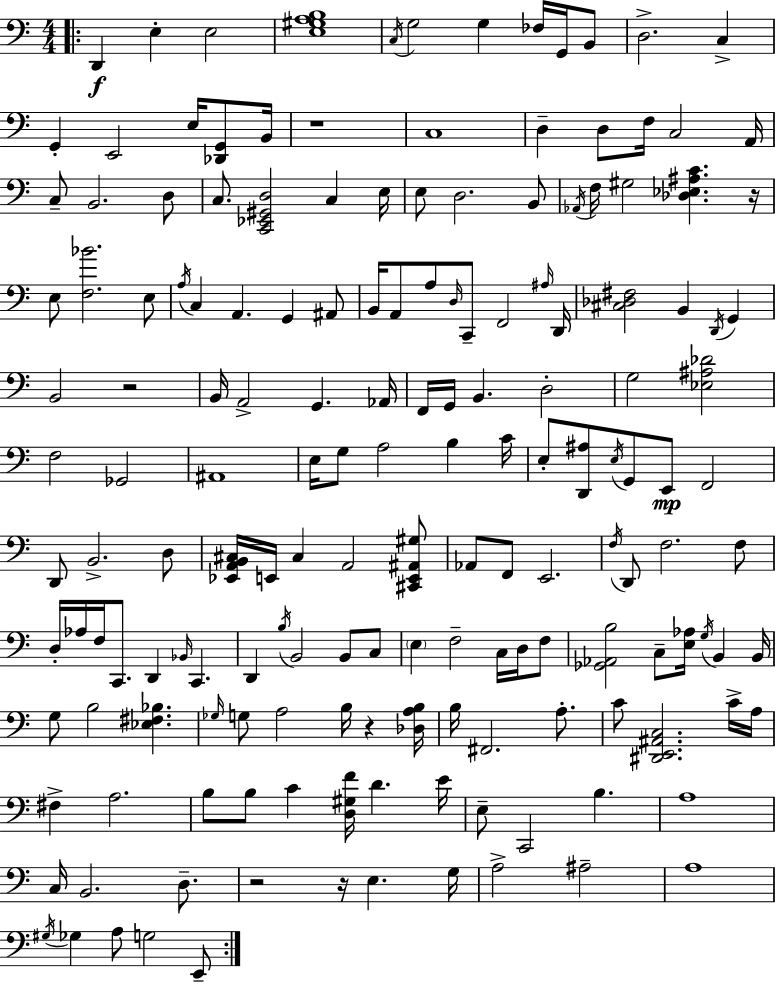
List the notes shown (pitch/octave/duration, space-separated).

D2/q E3/q E3/h [E3,G#3,A3,B3]/w {C3/s} G3/h G3/q Fb3/s G2/s B2/e D3/h. C3/q G2/q E2/h E3/s [Db2,G2]/e B2/s R/w C3/w D3/q D3/e F3/s C3/h A2/s C3/e B2/h. D3/e C3/e. [C2,Eb2,G#2,D3]/h C3/q E3/s E3/e D3/h. B2/e {Ab2/s} F3/s G#3/h [Db3,Eb3,A#3,C4]/q. R/s E3/e [F3,Bb4]/h. E3/e {A3/s} C3/q A2/q. G2/q A#2/e B2/s A2/e A3/e {D3/s} C2/e F2/h {A#3/s} D2/s [C#3,Db3,F#3]/h B2/q {D2/s} G2/q B2/h R/h B2/s A2/h G2/q. Ab2/s F2/s G2/s B2/q. D3/h G3/h [Eb3,A#3,Db4]/h F3/h Gb2/h A#2/w E3/s G3/e A3/h B3/q C4/s E3/e [D2,A#3]/e {E3/s} G2/e E2/e F2/h D2/e B2/h. D3/e [Eb2,A2,B2,C#3]/s E2/s C#3/q A2/h [C#2,E2,A#2,G#3]/e Ab2/e F2/e E2/h. {F3/s} D2/e F3/h. F3/e D3/s Ab3/s F3/s C2/e. D2/q {Bb2/s} C2/q. D2/q {B3/s} B2/h B2/e C3/e E3/q F3/h C3/s D3/s F3/e [Gb2,Ab2,B3]/h C3/e [E3,Ab3]/s {G3/s} B2/q B2/s G3/e B3/h [Eb3,F#3,Bb3]/q. {Gb3/s} G3/e A3/h B3/s R/q [Db3,A3,B3]/s B3/s F#2/h. A3/e. C4/e [D#2,E2,A#2,C3]/h. C4/s A3/s F#3/q A3/h. B3/e B3/e C4/q [D3,G#3,F4]/s D4/q. E4/s E3/e C2/h B3/q. A3/w C3/s B2/h. D3/e. R/h R/s E3/q. G3/s A3/h A#3/h A3/w {G#3/s} Gb3/q A3/e G3/h E2/e